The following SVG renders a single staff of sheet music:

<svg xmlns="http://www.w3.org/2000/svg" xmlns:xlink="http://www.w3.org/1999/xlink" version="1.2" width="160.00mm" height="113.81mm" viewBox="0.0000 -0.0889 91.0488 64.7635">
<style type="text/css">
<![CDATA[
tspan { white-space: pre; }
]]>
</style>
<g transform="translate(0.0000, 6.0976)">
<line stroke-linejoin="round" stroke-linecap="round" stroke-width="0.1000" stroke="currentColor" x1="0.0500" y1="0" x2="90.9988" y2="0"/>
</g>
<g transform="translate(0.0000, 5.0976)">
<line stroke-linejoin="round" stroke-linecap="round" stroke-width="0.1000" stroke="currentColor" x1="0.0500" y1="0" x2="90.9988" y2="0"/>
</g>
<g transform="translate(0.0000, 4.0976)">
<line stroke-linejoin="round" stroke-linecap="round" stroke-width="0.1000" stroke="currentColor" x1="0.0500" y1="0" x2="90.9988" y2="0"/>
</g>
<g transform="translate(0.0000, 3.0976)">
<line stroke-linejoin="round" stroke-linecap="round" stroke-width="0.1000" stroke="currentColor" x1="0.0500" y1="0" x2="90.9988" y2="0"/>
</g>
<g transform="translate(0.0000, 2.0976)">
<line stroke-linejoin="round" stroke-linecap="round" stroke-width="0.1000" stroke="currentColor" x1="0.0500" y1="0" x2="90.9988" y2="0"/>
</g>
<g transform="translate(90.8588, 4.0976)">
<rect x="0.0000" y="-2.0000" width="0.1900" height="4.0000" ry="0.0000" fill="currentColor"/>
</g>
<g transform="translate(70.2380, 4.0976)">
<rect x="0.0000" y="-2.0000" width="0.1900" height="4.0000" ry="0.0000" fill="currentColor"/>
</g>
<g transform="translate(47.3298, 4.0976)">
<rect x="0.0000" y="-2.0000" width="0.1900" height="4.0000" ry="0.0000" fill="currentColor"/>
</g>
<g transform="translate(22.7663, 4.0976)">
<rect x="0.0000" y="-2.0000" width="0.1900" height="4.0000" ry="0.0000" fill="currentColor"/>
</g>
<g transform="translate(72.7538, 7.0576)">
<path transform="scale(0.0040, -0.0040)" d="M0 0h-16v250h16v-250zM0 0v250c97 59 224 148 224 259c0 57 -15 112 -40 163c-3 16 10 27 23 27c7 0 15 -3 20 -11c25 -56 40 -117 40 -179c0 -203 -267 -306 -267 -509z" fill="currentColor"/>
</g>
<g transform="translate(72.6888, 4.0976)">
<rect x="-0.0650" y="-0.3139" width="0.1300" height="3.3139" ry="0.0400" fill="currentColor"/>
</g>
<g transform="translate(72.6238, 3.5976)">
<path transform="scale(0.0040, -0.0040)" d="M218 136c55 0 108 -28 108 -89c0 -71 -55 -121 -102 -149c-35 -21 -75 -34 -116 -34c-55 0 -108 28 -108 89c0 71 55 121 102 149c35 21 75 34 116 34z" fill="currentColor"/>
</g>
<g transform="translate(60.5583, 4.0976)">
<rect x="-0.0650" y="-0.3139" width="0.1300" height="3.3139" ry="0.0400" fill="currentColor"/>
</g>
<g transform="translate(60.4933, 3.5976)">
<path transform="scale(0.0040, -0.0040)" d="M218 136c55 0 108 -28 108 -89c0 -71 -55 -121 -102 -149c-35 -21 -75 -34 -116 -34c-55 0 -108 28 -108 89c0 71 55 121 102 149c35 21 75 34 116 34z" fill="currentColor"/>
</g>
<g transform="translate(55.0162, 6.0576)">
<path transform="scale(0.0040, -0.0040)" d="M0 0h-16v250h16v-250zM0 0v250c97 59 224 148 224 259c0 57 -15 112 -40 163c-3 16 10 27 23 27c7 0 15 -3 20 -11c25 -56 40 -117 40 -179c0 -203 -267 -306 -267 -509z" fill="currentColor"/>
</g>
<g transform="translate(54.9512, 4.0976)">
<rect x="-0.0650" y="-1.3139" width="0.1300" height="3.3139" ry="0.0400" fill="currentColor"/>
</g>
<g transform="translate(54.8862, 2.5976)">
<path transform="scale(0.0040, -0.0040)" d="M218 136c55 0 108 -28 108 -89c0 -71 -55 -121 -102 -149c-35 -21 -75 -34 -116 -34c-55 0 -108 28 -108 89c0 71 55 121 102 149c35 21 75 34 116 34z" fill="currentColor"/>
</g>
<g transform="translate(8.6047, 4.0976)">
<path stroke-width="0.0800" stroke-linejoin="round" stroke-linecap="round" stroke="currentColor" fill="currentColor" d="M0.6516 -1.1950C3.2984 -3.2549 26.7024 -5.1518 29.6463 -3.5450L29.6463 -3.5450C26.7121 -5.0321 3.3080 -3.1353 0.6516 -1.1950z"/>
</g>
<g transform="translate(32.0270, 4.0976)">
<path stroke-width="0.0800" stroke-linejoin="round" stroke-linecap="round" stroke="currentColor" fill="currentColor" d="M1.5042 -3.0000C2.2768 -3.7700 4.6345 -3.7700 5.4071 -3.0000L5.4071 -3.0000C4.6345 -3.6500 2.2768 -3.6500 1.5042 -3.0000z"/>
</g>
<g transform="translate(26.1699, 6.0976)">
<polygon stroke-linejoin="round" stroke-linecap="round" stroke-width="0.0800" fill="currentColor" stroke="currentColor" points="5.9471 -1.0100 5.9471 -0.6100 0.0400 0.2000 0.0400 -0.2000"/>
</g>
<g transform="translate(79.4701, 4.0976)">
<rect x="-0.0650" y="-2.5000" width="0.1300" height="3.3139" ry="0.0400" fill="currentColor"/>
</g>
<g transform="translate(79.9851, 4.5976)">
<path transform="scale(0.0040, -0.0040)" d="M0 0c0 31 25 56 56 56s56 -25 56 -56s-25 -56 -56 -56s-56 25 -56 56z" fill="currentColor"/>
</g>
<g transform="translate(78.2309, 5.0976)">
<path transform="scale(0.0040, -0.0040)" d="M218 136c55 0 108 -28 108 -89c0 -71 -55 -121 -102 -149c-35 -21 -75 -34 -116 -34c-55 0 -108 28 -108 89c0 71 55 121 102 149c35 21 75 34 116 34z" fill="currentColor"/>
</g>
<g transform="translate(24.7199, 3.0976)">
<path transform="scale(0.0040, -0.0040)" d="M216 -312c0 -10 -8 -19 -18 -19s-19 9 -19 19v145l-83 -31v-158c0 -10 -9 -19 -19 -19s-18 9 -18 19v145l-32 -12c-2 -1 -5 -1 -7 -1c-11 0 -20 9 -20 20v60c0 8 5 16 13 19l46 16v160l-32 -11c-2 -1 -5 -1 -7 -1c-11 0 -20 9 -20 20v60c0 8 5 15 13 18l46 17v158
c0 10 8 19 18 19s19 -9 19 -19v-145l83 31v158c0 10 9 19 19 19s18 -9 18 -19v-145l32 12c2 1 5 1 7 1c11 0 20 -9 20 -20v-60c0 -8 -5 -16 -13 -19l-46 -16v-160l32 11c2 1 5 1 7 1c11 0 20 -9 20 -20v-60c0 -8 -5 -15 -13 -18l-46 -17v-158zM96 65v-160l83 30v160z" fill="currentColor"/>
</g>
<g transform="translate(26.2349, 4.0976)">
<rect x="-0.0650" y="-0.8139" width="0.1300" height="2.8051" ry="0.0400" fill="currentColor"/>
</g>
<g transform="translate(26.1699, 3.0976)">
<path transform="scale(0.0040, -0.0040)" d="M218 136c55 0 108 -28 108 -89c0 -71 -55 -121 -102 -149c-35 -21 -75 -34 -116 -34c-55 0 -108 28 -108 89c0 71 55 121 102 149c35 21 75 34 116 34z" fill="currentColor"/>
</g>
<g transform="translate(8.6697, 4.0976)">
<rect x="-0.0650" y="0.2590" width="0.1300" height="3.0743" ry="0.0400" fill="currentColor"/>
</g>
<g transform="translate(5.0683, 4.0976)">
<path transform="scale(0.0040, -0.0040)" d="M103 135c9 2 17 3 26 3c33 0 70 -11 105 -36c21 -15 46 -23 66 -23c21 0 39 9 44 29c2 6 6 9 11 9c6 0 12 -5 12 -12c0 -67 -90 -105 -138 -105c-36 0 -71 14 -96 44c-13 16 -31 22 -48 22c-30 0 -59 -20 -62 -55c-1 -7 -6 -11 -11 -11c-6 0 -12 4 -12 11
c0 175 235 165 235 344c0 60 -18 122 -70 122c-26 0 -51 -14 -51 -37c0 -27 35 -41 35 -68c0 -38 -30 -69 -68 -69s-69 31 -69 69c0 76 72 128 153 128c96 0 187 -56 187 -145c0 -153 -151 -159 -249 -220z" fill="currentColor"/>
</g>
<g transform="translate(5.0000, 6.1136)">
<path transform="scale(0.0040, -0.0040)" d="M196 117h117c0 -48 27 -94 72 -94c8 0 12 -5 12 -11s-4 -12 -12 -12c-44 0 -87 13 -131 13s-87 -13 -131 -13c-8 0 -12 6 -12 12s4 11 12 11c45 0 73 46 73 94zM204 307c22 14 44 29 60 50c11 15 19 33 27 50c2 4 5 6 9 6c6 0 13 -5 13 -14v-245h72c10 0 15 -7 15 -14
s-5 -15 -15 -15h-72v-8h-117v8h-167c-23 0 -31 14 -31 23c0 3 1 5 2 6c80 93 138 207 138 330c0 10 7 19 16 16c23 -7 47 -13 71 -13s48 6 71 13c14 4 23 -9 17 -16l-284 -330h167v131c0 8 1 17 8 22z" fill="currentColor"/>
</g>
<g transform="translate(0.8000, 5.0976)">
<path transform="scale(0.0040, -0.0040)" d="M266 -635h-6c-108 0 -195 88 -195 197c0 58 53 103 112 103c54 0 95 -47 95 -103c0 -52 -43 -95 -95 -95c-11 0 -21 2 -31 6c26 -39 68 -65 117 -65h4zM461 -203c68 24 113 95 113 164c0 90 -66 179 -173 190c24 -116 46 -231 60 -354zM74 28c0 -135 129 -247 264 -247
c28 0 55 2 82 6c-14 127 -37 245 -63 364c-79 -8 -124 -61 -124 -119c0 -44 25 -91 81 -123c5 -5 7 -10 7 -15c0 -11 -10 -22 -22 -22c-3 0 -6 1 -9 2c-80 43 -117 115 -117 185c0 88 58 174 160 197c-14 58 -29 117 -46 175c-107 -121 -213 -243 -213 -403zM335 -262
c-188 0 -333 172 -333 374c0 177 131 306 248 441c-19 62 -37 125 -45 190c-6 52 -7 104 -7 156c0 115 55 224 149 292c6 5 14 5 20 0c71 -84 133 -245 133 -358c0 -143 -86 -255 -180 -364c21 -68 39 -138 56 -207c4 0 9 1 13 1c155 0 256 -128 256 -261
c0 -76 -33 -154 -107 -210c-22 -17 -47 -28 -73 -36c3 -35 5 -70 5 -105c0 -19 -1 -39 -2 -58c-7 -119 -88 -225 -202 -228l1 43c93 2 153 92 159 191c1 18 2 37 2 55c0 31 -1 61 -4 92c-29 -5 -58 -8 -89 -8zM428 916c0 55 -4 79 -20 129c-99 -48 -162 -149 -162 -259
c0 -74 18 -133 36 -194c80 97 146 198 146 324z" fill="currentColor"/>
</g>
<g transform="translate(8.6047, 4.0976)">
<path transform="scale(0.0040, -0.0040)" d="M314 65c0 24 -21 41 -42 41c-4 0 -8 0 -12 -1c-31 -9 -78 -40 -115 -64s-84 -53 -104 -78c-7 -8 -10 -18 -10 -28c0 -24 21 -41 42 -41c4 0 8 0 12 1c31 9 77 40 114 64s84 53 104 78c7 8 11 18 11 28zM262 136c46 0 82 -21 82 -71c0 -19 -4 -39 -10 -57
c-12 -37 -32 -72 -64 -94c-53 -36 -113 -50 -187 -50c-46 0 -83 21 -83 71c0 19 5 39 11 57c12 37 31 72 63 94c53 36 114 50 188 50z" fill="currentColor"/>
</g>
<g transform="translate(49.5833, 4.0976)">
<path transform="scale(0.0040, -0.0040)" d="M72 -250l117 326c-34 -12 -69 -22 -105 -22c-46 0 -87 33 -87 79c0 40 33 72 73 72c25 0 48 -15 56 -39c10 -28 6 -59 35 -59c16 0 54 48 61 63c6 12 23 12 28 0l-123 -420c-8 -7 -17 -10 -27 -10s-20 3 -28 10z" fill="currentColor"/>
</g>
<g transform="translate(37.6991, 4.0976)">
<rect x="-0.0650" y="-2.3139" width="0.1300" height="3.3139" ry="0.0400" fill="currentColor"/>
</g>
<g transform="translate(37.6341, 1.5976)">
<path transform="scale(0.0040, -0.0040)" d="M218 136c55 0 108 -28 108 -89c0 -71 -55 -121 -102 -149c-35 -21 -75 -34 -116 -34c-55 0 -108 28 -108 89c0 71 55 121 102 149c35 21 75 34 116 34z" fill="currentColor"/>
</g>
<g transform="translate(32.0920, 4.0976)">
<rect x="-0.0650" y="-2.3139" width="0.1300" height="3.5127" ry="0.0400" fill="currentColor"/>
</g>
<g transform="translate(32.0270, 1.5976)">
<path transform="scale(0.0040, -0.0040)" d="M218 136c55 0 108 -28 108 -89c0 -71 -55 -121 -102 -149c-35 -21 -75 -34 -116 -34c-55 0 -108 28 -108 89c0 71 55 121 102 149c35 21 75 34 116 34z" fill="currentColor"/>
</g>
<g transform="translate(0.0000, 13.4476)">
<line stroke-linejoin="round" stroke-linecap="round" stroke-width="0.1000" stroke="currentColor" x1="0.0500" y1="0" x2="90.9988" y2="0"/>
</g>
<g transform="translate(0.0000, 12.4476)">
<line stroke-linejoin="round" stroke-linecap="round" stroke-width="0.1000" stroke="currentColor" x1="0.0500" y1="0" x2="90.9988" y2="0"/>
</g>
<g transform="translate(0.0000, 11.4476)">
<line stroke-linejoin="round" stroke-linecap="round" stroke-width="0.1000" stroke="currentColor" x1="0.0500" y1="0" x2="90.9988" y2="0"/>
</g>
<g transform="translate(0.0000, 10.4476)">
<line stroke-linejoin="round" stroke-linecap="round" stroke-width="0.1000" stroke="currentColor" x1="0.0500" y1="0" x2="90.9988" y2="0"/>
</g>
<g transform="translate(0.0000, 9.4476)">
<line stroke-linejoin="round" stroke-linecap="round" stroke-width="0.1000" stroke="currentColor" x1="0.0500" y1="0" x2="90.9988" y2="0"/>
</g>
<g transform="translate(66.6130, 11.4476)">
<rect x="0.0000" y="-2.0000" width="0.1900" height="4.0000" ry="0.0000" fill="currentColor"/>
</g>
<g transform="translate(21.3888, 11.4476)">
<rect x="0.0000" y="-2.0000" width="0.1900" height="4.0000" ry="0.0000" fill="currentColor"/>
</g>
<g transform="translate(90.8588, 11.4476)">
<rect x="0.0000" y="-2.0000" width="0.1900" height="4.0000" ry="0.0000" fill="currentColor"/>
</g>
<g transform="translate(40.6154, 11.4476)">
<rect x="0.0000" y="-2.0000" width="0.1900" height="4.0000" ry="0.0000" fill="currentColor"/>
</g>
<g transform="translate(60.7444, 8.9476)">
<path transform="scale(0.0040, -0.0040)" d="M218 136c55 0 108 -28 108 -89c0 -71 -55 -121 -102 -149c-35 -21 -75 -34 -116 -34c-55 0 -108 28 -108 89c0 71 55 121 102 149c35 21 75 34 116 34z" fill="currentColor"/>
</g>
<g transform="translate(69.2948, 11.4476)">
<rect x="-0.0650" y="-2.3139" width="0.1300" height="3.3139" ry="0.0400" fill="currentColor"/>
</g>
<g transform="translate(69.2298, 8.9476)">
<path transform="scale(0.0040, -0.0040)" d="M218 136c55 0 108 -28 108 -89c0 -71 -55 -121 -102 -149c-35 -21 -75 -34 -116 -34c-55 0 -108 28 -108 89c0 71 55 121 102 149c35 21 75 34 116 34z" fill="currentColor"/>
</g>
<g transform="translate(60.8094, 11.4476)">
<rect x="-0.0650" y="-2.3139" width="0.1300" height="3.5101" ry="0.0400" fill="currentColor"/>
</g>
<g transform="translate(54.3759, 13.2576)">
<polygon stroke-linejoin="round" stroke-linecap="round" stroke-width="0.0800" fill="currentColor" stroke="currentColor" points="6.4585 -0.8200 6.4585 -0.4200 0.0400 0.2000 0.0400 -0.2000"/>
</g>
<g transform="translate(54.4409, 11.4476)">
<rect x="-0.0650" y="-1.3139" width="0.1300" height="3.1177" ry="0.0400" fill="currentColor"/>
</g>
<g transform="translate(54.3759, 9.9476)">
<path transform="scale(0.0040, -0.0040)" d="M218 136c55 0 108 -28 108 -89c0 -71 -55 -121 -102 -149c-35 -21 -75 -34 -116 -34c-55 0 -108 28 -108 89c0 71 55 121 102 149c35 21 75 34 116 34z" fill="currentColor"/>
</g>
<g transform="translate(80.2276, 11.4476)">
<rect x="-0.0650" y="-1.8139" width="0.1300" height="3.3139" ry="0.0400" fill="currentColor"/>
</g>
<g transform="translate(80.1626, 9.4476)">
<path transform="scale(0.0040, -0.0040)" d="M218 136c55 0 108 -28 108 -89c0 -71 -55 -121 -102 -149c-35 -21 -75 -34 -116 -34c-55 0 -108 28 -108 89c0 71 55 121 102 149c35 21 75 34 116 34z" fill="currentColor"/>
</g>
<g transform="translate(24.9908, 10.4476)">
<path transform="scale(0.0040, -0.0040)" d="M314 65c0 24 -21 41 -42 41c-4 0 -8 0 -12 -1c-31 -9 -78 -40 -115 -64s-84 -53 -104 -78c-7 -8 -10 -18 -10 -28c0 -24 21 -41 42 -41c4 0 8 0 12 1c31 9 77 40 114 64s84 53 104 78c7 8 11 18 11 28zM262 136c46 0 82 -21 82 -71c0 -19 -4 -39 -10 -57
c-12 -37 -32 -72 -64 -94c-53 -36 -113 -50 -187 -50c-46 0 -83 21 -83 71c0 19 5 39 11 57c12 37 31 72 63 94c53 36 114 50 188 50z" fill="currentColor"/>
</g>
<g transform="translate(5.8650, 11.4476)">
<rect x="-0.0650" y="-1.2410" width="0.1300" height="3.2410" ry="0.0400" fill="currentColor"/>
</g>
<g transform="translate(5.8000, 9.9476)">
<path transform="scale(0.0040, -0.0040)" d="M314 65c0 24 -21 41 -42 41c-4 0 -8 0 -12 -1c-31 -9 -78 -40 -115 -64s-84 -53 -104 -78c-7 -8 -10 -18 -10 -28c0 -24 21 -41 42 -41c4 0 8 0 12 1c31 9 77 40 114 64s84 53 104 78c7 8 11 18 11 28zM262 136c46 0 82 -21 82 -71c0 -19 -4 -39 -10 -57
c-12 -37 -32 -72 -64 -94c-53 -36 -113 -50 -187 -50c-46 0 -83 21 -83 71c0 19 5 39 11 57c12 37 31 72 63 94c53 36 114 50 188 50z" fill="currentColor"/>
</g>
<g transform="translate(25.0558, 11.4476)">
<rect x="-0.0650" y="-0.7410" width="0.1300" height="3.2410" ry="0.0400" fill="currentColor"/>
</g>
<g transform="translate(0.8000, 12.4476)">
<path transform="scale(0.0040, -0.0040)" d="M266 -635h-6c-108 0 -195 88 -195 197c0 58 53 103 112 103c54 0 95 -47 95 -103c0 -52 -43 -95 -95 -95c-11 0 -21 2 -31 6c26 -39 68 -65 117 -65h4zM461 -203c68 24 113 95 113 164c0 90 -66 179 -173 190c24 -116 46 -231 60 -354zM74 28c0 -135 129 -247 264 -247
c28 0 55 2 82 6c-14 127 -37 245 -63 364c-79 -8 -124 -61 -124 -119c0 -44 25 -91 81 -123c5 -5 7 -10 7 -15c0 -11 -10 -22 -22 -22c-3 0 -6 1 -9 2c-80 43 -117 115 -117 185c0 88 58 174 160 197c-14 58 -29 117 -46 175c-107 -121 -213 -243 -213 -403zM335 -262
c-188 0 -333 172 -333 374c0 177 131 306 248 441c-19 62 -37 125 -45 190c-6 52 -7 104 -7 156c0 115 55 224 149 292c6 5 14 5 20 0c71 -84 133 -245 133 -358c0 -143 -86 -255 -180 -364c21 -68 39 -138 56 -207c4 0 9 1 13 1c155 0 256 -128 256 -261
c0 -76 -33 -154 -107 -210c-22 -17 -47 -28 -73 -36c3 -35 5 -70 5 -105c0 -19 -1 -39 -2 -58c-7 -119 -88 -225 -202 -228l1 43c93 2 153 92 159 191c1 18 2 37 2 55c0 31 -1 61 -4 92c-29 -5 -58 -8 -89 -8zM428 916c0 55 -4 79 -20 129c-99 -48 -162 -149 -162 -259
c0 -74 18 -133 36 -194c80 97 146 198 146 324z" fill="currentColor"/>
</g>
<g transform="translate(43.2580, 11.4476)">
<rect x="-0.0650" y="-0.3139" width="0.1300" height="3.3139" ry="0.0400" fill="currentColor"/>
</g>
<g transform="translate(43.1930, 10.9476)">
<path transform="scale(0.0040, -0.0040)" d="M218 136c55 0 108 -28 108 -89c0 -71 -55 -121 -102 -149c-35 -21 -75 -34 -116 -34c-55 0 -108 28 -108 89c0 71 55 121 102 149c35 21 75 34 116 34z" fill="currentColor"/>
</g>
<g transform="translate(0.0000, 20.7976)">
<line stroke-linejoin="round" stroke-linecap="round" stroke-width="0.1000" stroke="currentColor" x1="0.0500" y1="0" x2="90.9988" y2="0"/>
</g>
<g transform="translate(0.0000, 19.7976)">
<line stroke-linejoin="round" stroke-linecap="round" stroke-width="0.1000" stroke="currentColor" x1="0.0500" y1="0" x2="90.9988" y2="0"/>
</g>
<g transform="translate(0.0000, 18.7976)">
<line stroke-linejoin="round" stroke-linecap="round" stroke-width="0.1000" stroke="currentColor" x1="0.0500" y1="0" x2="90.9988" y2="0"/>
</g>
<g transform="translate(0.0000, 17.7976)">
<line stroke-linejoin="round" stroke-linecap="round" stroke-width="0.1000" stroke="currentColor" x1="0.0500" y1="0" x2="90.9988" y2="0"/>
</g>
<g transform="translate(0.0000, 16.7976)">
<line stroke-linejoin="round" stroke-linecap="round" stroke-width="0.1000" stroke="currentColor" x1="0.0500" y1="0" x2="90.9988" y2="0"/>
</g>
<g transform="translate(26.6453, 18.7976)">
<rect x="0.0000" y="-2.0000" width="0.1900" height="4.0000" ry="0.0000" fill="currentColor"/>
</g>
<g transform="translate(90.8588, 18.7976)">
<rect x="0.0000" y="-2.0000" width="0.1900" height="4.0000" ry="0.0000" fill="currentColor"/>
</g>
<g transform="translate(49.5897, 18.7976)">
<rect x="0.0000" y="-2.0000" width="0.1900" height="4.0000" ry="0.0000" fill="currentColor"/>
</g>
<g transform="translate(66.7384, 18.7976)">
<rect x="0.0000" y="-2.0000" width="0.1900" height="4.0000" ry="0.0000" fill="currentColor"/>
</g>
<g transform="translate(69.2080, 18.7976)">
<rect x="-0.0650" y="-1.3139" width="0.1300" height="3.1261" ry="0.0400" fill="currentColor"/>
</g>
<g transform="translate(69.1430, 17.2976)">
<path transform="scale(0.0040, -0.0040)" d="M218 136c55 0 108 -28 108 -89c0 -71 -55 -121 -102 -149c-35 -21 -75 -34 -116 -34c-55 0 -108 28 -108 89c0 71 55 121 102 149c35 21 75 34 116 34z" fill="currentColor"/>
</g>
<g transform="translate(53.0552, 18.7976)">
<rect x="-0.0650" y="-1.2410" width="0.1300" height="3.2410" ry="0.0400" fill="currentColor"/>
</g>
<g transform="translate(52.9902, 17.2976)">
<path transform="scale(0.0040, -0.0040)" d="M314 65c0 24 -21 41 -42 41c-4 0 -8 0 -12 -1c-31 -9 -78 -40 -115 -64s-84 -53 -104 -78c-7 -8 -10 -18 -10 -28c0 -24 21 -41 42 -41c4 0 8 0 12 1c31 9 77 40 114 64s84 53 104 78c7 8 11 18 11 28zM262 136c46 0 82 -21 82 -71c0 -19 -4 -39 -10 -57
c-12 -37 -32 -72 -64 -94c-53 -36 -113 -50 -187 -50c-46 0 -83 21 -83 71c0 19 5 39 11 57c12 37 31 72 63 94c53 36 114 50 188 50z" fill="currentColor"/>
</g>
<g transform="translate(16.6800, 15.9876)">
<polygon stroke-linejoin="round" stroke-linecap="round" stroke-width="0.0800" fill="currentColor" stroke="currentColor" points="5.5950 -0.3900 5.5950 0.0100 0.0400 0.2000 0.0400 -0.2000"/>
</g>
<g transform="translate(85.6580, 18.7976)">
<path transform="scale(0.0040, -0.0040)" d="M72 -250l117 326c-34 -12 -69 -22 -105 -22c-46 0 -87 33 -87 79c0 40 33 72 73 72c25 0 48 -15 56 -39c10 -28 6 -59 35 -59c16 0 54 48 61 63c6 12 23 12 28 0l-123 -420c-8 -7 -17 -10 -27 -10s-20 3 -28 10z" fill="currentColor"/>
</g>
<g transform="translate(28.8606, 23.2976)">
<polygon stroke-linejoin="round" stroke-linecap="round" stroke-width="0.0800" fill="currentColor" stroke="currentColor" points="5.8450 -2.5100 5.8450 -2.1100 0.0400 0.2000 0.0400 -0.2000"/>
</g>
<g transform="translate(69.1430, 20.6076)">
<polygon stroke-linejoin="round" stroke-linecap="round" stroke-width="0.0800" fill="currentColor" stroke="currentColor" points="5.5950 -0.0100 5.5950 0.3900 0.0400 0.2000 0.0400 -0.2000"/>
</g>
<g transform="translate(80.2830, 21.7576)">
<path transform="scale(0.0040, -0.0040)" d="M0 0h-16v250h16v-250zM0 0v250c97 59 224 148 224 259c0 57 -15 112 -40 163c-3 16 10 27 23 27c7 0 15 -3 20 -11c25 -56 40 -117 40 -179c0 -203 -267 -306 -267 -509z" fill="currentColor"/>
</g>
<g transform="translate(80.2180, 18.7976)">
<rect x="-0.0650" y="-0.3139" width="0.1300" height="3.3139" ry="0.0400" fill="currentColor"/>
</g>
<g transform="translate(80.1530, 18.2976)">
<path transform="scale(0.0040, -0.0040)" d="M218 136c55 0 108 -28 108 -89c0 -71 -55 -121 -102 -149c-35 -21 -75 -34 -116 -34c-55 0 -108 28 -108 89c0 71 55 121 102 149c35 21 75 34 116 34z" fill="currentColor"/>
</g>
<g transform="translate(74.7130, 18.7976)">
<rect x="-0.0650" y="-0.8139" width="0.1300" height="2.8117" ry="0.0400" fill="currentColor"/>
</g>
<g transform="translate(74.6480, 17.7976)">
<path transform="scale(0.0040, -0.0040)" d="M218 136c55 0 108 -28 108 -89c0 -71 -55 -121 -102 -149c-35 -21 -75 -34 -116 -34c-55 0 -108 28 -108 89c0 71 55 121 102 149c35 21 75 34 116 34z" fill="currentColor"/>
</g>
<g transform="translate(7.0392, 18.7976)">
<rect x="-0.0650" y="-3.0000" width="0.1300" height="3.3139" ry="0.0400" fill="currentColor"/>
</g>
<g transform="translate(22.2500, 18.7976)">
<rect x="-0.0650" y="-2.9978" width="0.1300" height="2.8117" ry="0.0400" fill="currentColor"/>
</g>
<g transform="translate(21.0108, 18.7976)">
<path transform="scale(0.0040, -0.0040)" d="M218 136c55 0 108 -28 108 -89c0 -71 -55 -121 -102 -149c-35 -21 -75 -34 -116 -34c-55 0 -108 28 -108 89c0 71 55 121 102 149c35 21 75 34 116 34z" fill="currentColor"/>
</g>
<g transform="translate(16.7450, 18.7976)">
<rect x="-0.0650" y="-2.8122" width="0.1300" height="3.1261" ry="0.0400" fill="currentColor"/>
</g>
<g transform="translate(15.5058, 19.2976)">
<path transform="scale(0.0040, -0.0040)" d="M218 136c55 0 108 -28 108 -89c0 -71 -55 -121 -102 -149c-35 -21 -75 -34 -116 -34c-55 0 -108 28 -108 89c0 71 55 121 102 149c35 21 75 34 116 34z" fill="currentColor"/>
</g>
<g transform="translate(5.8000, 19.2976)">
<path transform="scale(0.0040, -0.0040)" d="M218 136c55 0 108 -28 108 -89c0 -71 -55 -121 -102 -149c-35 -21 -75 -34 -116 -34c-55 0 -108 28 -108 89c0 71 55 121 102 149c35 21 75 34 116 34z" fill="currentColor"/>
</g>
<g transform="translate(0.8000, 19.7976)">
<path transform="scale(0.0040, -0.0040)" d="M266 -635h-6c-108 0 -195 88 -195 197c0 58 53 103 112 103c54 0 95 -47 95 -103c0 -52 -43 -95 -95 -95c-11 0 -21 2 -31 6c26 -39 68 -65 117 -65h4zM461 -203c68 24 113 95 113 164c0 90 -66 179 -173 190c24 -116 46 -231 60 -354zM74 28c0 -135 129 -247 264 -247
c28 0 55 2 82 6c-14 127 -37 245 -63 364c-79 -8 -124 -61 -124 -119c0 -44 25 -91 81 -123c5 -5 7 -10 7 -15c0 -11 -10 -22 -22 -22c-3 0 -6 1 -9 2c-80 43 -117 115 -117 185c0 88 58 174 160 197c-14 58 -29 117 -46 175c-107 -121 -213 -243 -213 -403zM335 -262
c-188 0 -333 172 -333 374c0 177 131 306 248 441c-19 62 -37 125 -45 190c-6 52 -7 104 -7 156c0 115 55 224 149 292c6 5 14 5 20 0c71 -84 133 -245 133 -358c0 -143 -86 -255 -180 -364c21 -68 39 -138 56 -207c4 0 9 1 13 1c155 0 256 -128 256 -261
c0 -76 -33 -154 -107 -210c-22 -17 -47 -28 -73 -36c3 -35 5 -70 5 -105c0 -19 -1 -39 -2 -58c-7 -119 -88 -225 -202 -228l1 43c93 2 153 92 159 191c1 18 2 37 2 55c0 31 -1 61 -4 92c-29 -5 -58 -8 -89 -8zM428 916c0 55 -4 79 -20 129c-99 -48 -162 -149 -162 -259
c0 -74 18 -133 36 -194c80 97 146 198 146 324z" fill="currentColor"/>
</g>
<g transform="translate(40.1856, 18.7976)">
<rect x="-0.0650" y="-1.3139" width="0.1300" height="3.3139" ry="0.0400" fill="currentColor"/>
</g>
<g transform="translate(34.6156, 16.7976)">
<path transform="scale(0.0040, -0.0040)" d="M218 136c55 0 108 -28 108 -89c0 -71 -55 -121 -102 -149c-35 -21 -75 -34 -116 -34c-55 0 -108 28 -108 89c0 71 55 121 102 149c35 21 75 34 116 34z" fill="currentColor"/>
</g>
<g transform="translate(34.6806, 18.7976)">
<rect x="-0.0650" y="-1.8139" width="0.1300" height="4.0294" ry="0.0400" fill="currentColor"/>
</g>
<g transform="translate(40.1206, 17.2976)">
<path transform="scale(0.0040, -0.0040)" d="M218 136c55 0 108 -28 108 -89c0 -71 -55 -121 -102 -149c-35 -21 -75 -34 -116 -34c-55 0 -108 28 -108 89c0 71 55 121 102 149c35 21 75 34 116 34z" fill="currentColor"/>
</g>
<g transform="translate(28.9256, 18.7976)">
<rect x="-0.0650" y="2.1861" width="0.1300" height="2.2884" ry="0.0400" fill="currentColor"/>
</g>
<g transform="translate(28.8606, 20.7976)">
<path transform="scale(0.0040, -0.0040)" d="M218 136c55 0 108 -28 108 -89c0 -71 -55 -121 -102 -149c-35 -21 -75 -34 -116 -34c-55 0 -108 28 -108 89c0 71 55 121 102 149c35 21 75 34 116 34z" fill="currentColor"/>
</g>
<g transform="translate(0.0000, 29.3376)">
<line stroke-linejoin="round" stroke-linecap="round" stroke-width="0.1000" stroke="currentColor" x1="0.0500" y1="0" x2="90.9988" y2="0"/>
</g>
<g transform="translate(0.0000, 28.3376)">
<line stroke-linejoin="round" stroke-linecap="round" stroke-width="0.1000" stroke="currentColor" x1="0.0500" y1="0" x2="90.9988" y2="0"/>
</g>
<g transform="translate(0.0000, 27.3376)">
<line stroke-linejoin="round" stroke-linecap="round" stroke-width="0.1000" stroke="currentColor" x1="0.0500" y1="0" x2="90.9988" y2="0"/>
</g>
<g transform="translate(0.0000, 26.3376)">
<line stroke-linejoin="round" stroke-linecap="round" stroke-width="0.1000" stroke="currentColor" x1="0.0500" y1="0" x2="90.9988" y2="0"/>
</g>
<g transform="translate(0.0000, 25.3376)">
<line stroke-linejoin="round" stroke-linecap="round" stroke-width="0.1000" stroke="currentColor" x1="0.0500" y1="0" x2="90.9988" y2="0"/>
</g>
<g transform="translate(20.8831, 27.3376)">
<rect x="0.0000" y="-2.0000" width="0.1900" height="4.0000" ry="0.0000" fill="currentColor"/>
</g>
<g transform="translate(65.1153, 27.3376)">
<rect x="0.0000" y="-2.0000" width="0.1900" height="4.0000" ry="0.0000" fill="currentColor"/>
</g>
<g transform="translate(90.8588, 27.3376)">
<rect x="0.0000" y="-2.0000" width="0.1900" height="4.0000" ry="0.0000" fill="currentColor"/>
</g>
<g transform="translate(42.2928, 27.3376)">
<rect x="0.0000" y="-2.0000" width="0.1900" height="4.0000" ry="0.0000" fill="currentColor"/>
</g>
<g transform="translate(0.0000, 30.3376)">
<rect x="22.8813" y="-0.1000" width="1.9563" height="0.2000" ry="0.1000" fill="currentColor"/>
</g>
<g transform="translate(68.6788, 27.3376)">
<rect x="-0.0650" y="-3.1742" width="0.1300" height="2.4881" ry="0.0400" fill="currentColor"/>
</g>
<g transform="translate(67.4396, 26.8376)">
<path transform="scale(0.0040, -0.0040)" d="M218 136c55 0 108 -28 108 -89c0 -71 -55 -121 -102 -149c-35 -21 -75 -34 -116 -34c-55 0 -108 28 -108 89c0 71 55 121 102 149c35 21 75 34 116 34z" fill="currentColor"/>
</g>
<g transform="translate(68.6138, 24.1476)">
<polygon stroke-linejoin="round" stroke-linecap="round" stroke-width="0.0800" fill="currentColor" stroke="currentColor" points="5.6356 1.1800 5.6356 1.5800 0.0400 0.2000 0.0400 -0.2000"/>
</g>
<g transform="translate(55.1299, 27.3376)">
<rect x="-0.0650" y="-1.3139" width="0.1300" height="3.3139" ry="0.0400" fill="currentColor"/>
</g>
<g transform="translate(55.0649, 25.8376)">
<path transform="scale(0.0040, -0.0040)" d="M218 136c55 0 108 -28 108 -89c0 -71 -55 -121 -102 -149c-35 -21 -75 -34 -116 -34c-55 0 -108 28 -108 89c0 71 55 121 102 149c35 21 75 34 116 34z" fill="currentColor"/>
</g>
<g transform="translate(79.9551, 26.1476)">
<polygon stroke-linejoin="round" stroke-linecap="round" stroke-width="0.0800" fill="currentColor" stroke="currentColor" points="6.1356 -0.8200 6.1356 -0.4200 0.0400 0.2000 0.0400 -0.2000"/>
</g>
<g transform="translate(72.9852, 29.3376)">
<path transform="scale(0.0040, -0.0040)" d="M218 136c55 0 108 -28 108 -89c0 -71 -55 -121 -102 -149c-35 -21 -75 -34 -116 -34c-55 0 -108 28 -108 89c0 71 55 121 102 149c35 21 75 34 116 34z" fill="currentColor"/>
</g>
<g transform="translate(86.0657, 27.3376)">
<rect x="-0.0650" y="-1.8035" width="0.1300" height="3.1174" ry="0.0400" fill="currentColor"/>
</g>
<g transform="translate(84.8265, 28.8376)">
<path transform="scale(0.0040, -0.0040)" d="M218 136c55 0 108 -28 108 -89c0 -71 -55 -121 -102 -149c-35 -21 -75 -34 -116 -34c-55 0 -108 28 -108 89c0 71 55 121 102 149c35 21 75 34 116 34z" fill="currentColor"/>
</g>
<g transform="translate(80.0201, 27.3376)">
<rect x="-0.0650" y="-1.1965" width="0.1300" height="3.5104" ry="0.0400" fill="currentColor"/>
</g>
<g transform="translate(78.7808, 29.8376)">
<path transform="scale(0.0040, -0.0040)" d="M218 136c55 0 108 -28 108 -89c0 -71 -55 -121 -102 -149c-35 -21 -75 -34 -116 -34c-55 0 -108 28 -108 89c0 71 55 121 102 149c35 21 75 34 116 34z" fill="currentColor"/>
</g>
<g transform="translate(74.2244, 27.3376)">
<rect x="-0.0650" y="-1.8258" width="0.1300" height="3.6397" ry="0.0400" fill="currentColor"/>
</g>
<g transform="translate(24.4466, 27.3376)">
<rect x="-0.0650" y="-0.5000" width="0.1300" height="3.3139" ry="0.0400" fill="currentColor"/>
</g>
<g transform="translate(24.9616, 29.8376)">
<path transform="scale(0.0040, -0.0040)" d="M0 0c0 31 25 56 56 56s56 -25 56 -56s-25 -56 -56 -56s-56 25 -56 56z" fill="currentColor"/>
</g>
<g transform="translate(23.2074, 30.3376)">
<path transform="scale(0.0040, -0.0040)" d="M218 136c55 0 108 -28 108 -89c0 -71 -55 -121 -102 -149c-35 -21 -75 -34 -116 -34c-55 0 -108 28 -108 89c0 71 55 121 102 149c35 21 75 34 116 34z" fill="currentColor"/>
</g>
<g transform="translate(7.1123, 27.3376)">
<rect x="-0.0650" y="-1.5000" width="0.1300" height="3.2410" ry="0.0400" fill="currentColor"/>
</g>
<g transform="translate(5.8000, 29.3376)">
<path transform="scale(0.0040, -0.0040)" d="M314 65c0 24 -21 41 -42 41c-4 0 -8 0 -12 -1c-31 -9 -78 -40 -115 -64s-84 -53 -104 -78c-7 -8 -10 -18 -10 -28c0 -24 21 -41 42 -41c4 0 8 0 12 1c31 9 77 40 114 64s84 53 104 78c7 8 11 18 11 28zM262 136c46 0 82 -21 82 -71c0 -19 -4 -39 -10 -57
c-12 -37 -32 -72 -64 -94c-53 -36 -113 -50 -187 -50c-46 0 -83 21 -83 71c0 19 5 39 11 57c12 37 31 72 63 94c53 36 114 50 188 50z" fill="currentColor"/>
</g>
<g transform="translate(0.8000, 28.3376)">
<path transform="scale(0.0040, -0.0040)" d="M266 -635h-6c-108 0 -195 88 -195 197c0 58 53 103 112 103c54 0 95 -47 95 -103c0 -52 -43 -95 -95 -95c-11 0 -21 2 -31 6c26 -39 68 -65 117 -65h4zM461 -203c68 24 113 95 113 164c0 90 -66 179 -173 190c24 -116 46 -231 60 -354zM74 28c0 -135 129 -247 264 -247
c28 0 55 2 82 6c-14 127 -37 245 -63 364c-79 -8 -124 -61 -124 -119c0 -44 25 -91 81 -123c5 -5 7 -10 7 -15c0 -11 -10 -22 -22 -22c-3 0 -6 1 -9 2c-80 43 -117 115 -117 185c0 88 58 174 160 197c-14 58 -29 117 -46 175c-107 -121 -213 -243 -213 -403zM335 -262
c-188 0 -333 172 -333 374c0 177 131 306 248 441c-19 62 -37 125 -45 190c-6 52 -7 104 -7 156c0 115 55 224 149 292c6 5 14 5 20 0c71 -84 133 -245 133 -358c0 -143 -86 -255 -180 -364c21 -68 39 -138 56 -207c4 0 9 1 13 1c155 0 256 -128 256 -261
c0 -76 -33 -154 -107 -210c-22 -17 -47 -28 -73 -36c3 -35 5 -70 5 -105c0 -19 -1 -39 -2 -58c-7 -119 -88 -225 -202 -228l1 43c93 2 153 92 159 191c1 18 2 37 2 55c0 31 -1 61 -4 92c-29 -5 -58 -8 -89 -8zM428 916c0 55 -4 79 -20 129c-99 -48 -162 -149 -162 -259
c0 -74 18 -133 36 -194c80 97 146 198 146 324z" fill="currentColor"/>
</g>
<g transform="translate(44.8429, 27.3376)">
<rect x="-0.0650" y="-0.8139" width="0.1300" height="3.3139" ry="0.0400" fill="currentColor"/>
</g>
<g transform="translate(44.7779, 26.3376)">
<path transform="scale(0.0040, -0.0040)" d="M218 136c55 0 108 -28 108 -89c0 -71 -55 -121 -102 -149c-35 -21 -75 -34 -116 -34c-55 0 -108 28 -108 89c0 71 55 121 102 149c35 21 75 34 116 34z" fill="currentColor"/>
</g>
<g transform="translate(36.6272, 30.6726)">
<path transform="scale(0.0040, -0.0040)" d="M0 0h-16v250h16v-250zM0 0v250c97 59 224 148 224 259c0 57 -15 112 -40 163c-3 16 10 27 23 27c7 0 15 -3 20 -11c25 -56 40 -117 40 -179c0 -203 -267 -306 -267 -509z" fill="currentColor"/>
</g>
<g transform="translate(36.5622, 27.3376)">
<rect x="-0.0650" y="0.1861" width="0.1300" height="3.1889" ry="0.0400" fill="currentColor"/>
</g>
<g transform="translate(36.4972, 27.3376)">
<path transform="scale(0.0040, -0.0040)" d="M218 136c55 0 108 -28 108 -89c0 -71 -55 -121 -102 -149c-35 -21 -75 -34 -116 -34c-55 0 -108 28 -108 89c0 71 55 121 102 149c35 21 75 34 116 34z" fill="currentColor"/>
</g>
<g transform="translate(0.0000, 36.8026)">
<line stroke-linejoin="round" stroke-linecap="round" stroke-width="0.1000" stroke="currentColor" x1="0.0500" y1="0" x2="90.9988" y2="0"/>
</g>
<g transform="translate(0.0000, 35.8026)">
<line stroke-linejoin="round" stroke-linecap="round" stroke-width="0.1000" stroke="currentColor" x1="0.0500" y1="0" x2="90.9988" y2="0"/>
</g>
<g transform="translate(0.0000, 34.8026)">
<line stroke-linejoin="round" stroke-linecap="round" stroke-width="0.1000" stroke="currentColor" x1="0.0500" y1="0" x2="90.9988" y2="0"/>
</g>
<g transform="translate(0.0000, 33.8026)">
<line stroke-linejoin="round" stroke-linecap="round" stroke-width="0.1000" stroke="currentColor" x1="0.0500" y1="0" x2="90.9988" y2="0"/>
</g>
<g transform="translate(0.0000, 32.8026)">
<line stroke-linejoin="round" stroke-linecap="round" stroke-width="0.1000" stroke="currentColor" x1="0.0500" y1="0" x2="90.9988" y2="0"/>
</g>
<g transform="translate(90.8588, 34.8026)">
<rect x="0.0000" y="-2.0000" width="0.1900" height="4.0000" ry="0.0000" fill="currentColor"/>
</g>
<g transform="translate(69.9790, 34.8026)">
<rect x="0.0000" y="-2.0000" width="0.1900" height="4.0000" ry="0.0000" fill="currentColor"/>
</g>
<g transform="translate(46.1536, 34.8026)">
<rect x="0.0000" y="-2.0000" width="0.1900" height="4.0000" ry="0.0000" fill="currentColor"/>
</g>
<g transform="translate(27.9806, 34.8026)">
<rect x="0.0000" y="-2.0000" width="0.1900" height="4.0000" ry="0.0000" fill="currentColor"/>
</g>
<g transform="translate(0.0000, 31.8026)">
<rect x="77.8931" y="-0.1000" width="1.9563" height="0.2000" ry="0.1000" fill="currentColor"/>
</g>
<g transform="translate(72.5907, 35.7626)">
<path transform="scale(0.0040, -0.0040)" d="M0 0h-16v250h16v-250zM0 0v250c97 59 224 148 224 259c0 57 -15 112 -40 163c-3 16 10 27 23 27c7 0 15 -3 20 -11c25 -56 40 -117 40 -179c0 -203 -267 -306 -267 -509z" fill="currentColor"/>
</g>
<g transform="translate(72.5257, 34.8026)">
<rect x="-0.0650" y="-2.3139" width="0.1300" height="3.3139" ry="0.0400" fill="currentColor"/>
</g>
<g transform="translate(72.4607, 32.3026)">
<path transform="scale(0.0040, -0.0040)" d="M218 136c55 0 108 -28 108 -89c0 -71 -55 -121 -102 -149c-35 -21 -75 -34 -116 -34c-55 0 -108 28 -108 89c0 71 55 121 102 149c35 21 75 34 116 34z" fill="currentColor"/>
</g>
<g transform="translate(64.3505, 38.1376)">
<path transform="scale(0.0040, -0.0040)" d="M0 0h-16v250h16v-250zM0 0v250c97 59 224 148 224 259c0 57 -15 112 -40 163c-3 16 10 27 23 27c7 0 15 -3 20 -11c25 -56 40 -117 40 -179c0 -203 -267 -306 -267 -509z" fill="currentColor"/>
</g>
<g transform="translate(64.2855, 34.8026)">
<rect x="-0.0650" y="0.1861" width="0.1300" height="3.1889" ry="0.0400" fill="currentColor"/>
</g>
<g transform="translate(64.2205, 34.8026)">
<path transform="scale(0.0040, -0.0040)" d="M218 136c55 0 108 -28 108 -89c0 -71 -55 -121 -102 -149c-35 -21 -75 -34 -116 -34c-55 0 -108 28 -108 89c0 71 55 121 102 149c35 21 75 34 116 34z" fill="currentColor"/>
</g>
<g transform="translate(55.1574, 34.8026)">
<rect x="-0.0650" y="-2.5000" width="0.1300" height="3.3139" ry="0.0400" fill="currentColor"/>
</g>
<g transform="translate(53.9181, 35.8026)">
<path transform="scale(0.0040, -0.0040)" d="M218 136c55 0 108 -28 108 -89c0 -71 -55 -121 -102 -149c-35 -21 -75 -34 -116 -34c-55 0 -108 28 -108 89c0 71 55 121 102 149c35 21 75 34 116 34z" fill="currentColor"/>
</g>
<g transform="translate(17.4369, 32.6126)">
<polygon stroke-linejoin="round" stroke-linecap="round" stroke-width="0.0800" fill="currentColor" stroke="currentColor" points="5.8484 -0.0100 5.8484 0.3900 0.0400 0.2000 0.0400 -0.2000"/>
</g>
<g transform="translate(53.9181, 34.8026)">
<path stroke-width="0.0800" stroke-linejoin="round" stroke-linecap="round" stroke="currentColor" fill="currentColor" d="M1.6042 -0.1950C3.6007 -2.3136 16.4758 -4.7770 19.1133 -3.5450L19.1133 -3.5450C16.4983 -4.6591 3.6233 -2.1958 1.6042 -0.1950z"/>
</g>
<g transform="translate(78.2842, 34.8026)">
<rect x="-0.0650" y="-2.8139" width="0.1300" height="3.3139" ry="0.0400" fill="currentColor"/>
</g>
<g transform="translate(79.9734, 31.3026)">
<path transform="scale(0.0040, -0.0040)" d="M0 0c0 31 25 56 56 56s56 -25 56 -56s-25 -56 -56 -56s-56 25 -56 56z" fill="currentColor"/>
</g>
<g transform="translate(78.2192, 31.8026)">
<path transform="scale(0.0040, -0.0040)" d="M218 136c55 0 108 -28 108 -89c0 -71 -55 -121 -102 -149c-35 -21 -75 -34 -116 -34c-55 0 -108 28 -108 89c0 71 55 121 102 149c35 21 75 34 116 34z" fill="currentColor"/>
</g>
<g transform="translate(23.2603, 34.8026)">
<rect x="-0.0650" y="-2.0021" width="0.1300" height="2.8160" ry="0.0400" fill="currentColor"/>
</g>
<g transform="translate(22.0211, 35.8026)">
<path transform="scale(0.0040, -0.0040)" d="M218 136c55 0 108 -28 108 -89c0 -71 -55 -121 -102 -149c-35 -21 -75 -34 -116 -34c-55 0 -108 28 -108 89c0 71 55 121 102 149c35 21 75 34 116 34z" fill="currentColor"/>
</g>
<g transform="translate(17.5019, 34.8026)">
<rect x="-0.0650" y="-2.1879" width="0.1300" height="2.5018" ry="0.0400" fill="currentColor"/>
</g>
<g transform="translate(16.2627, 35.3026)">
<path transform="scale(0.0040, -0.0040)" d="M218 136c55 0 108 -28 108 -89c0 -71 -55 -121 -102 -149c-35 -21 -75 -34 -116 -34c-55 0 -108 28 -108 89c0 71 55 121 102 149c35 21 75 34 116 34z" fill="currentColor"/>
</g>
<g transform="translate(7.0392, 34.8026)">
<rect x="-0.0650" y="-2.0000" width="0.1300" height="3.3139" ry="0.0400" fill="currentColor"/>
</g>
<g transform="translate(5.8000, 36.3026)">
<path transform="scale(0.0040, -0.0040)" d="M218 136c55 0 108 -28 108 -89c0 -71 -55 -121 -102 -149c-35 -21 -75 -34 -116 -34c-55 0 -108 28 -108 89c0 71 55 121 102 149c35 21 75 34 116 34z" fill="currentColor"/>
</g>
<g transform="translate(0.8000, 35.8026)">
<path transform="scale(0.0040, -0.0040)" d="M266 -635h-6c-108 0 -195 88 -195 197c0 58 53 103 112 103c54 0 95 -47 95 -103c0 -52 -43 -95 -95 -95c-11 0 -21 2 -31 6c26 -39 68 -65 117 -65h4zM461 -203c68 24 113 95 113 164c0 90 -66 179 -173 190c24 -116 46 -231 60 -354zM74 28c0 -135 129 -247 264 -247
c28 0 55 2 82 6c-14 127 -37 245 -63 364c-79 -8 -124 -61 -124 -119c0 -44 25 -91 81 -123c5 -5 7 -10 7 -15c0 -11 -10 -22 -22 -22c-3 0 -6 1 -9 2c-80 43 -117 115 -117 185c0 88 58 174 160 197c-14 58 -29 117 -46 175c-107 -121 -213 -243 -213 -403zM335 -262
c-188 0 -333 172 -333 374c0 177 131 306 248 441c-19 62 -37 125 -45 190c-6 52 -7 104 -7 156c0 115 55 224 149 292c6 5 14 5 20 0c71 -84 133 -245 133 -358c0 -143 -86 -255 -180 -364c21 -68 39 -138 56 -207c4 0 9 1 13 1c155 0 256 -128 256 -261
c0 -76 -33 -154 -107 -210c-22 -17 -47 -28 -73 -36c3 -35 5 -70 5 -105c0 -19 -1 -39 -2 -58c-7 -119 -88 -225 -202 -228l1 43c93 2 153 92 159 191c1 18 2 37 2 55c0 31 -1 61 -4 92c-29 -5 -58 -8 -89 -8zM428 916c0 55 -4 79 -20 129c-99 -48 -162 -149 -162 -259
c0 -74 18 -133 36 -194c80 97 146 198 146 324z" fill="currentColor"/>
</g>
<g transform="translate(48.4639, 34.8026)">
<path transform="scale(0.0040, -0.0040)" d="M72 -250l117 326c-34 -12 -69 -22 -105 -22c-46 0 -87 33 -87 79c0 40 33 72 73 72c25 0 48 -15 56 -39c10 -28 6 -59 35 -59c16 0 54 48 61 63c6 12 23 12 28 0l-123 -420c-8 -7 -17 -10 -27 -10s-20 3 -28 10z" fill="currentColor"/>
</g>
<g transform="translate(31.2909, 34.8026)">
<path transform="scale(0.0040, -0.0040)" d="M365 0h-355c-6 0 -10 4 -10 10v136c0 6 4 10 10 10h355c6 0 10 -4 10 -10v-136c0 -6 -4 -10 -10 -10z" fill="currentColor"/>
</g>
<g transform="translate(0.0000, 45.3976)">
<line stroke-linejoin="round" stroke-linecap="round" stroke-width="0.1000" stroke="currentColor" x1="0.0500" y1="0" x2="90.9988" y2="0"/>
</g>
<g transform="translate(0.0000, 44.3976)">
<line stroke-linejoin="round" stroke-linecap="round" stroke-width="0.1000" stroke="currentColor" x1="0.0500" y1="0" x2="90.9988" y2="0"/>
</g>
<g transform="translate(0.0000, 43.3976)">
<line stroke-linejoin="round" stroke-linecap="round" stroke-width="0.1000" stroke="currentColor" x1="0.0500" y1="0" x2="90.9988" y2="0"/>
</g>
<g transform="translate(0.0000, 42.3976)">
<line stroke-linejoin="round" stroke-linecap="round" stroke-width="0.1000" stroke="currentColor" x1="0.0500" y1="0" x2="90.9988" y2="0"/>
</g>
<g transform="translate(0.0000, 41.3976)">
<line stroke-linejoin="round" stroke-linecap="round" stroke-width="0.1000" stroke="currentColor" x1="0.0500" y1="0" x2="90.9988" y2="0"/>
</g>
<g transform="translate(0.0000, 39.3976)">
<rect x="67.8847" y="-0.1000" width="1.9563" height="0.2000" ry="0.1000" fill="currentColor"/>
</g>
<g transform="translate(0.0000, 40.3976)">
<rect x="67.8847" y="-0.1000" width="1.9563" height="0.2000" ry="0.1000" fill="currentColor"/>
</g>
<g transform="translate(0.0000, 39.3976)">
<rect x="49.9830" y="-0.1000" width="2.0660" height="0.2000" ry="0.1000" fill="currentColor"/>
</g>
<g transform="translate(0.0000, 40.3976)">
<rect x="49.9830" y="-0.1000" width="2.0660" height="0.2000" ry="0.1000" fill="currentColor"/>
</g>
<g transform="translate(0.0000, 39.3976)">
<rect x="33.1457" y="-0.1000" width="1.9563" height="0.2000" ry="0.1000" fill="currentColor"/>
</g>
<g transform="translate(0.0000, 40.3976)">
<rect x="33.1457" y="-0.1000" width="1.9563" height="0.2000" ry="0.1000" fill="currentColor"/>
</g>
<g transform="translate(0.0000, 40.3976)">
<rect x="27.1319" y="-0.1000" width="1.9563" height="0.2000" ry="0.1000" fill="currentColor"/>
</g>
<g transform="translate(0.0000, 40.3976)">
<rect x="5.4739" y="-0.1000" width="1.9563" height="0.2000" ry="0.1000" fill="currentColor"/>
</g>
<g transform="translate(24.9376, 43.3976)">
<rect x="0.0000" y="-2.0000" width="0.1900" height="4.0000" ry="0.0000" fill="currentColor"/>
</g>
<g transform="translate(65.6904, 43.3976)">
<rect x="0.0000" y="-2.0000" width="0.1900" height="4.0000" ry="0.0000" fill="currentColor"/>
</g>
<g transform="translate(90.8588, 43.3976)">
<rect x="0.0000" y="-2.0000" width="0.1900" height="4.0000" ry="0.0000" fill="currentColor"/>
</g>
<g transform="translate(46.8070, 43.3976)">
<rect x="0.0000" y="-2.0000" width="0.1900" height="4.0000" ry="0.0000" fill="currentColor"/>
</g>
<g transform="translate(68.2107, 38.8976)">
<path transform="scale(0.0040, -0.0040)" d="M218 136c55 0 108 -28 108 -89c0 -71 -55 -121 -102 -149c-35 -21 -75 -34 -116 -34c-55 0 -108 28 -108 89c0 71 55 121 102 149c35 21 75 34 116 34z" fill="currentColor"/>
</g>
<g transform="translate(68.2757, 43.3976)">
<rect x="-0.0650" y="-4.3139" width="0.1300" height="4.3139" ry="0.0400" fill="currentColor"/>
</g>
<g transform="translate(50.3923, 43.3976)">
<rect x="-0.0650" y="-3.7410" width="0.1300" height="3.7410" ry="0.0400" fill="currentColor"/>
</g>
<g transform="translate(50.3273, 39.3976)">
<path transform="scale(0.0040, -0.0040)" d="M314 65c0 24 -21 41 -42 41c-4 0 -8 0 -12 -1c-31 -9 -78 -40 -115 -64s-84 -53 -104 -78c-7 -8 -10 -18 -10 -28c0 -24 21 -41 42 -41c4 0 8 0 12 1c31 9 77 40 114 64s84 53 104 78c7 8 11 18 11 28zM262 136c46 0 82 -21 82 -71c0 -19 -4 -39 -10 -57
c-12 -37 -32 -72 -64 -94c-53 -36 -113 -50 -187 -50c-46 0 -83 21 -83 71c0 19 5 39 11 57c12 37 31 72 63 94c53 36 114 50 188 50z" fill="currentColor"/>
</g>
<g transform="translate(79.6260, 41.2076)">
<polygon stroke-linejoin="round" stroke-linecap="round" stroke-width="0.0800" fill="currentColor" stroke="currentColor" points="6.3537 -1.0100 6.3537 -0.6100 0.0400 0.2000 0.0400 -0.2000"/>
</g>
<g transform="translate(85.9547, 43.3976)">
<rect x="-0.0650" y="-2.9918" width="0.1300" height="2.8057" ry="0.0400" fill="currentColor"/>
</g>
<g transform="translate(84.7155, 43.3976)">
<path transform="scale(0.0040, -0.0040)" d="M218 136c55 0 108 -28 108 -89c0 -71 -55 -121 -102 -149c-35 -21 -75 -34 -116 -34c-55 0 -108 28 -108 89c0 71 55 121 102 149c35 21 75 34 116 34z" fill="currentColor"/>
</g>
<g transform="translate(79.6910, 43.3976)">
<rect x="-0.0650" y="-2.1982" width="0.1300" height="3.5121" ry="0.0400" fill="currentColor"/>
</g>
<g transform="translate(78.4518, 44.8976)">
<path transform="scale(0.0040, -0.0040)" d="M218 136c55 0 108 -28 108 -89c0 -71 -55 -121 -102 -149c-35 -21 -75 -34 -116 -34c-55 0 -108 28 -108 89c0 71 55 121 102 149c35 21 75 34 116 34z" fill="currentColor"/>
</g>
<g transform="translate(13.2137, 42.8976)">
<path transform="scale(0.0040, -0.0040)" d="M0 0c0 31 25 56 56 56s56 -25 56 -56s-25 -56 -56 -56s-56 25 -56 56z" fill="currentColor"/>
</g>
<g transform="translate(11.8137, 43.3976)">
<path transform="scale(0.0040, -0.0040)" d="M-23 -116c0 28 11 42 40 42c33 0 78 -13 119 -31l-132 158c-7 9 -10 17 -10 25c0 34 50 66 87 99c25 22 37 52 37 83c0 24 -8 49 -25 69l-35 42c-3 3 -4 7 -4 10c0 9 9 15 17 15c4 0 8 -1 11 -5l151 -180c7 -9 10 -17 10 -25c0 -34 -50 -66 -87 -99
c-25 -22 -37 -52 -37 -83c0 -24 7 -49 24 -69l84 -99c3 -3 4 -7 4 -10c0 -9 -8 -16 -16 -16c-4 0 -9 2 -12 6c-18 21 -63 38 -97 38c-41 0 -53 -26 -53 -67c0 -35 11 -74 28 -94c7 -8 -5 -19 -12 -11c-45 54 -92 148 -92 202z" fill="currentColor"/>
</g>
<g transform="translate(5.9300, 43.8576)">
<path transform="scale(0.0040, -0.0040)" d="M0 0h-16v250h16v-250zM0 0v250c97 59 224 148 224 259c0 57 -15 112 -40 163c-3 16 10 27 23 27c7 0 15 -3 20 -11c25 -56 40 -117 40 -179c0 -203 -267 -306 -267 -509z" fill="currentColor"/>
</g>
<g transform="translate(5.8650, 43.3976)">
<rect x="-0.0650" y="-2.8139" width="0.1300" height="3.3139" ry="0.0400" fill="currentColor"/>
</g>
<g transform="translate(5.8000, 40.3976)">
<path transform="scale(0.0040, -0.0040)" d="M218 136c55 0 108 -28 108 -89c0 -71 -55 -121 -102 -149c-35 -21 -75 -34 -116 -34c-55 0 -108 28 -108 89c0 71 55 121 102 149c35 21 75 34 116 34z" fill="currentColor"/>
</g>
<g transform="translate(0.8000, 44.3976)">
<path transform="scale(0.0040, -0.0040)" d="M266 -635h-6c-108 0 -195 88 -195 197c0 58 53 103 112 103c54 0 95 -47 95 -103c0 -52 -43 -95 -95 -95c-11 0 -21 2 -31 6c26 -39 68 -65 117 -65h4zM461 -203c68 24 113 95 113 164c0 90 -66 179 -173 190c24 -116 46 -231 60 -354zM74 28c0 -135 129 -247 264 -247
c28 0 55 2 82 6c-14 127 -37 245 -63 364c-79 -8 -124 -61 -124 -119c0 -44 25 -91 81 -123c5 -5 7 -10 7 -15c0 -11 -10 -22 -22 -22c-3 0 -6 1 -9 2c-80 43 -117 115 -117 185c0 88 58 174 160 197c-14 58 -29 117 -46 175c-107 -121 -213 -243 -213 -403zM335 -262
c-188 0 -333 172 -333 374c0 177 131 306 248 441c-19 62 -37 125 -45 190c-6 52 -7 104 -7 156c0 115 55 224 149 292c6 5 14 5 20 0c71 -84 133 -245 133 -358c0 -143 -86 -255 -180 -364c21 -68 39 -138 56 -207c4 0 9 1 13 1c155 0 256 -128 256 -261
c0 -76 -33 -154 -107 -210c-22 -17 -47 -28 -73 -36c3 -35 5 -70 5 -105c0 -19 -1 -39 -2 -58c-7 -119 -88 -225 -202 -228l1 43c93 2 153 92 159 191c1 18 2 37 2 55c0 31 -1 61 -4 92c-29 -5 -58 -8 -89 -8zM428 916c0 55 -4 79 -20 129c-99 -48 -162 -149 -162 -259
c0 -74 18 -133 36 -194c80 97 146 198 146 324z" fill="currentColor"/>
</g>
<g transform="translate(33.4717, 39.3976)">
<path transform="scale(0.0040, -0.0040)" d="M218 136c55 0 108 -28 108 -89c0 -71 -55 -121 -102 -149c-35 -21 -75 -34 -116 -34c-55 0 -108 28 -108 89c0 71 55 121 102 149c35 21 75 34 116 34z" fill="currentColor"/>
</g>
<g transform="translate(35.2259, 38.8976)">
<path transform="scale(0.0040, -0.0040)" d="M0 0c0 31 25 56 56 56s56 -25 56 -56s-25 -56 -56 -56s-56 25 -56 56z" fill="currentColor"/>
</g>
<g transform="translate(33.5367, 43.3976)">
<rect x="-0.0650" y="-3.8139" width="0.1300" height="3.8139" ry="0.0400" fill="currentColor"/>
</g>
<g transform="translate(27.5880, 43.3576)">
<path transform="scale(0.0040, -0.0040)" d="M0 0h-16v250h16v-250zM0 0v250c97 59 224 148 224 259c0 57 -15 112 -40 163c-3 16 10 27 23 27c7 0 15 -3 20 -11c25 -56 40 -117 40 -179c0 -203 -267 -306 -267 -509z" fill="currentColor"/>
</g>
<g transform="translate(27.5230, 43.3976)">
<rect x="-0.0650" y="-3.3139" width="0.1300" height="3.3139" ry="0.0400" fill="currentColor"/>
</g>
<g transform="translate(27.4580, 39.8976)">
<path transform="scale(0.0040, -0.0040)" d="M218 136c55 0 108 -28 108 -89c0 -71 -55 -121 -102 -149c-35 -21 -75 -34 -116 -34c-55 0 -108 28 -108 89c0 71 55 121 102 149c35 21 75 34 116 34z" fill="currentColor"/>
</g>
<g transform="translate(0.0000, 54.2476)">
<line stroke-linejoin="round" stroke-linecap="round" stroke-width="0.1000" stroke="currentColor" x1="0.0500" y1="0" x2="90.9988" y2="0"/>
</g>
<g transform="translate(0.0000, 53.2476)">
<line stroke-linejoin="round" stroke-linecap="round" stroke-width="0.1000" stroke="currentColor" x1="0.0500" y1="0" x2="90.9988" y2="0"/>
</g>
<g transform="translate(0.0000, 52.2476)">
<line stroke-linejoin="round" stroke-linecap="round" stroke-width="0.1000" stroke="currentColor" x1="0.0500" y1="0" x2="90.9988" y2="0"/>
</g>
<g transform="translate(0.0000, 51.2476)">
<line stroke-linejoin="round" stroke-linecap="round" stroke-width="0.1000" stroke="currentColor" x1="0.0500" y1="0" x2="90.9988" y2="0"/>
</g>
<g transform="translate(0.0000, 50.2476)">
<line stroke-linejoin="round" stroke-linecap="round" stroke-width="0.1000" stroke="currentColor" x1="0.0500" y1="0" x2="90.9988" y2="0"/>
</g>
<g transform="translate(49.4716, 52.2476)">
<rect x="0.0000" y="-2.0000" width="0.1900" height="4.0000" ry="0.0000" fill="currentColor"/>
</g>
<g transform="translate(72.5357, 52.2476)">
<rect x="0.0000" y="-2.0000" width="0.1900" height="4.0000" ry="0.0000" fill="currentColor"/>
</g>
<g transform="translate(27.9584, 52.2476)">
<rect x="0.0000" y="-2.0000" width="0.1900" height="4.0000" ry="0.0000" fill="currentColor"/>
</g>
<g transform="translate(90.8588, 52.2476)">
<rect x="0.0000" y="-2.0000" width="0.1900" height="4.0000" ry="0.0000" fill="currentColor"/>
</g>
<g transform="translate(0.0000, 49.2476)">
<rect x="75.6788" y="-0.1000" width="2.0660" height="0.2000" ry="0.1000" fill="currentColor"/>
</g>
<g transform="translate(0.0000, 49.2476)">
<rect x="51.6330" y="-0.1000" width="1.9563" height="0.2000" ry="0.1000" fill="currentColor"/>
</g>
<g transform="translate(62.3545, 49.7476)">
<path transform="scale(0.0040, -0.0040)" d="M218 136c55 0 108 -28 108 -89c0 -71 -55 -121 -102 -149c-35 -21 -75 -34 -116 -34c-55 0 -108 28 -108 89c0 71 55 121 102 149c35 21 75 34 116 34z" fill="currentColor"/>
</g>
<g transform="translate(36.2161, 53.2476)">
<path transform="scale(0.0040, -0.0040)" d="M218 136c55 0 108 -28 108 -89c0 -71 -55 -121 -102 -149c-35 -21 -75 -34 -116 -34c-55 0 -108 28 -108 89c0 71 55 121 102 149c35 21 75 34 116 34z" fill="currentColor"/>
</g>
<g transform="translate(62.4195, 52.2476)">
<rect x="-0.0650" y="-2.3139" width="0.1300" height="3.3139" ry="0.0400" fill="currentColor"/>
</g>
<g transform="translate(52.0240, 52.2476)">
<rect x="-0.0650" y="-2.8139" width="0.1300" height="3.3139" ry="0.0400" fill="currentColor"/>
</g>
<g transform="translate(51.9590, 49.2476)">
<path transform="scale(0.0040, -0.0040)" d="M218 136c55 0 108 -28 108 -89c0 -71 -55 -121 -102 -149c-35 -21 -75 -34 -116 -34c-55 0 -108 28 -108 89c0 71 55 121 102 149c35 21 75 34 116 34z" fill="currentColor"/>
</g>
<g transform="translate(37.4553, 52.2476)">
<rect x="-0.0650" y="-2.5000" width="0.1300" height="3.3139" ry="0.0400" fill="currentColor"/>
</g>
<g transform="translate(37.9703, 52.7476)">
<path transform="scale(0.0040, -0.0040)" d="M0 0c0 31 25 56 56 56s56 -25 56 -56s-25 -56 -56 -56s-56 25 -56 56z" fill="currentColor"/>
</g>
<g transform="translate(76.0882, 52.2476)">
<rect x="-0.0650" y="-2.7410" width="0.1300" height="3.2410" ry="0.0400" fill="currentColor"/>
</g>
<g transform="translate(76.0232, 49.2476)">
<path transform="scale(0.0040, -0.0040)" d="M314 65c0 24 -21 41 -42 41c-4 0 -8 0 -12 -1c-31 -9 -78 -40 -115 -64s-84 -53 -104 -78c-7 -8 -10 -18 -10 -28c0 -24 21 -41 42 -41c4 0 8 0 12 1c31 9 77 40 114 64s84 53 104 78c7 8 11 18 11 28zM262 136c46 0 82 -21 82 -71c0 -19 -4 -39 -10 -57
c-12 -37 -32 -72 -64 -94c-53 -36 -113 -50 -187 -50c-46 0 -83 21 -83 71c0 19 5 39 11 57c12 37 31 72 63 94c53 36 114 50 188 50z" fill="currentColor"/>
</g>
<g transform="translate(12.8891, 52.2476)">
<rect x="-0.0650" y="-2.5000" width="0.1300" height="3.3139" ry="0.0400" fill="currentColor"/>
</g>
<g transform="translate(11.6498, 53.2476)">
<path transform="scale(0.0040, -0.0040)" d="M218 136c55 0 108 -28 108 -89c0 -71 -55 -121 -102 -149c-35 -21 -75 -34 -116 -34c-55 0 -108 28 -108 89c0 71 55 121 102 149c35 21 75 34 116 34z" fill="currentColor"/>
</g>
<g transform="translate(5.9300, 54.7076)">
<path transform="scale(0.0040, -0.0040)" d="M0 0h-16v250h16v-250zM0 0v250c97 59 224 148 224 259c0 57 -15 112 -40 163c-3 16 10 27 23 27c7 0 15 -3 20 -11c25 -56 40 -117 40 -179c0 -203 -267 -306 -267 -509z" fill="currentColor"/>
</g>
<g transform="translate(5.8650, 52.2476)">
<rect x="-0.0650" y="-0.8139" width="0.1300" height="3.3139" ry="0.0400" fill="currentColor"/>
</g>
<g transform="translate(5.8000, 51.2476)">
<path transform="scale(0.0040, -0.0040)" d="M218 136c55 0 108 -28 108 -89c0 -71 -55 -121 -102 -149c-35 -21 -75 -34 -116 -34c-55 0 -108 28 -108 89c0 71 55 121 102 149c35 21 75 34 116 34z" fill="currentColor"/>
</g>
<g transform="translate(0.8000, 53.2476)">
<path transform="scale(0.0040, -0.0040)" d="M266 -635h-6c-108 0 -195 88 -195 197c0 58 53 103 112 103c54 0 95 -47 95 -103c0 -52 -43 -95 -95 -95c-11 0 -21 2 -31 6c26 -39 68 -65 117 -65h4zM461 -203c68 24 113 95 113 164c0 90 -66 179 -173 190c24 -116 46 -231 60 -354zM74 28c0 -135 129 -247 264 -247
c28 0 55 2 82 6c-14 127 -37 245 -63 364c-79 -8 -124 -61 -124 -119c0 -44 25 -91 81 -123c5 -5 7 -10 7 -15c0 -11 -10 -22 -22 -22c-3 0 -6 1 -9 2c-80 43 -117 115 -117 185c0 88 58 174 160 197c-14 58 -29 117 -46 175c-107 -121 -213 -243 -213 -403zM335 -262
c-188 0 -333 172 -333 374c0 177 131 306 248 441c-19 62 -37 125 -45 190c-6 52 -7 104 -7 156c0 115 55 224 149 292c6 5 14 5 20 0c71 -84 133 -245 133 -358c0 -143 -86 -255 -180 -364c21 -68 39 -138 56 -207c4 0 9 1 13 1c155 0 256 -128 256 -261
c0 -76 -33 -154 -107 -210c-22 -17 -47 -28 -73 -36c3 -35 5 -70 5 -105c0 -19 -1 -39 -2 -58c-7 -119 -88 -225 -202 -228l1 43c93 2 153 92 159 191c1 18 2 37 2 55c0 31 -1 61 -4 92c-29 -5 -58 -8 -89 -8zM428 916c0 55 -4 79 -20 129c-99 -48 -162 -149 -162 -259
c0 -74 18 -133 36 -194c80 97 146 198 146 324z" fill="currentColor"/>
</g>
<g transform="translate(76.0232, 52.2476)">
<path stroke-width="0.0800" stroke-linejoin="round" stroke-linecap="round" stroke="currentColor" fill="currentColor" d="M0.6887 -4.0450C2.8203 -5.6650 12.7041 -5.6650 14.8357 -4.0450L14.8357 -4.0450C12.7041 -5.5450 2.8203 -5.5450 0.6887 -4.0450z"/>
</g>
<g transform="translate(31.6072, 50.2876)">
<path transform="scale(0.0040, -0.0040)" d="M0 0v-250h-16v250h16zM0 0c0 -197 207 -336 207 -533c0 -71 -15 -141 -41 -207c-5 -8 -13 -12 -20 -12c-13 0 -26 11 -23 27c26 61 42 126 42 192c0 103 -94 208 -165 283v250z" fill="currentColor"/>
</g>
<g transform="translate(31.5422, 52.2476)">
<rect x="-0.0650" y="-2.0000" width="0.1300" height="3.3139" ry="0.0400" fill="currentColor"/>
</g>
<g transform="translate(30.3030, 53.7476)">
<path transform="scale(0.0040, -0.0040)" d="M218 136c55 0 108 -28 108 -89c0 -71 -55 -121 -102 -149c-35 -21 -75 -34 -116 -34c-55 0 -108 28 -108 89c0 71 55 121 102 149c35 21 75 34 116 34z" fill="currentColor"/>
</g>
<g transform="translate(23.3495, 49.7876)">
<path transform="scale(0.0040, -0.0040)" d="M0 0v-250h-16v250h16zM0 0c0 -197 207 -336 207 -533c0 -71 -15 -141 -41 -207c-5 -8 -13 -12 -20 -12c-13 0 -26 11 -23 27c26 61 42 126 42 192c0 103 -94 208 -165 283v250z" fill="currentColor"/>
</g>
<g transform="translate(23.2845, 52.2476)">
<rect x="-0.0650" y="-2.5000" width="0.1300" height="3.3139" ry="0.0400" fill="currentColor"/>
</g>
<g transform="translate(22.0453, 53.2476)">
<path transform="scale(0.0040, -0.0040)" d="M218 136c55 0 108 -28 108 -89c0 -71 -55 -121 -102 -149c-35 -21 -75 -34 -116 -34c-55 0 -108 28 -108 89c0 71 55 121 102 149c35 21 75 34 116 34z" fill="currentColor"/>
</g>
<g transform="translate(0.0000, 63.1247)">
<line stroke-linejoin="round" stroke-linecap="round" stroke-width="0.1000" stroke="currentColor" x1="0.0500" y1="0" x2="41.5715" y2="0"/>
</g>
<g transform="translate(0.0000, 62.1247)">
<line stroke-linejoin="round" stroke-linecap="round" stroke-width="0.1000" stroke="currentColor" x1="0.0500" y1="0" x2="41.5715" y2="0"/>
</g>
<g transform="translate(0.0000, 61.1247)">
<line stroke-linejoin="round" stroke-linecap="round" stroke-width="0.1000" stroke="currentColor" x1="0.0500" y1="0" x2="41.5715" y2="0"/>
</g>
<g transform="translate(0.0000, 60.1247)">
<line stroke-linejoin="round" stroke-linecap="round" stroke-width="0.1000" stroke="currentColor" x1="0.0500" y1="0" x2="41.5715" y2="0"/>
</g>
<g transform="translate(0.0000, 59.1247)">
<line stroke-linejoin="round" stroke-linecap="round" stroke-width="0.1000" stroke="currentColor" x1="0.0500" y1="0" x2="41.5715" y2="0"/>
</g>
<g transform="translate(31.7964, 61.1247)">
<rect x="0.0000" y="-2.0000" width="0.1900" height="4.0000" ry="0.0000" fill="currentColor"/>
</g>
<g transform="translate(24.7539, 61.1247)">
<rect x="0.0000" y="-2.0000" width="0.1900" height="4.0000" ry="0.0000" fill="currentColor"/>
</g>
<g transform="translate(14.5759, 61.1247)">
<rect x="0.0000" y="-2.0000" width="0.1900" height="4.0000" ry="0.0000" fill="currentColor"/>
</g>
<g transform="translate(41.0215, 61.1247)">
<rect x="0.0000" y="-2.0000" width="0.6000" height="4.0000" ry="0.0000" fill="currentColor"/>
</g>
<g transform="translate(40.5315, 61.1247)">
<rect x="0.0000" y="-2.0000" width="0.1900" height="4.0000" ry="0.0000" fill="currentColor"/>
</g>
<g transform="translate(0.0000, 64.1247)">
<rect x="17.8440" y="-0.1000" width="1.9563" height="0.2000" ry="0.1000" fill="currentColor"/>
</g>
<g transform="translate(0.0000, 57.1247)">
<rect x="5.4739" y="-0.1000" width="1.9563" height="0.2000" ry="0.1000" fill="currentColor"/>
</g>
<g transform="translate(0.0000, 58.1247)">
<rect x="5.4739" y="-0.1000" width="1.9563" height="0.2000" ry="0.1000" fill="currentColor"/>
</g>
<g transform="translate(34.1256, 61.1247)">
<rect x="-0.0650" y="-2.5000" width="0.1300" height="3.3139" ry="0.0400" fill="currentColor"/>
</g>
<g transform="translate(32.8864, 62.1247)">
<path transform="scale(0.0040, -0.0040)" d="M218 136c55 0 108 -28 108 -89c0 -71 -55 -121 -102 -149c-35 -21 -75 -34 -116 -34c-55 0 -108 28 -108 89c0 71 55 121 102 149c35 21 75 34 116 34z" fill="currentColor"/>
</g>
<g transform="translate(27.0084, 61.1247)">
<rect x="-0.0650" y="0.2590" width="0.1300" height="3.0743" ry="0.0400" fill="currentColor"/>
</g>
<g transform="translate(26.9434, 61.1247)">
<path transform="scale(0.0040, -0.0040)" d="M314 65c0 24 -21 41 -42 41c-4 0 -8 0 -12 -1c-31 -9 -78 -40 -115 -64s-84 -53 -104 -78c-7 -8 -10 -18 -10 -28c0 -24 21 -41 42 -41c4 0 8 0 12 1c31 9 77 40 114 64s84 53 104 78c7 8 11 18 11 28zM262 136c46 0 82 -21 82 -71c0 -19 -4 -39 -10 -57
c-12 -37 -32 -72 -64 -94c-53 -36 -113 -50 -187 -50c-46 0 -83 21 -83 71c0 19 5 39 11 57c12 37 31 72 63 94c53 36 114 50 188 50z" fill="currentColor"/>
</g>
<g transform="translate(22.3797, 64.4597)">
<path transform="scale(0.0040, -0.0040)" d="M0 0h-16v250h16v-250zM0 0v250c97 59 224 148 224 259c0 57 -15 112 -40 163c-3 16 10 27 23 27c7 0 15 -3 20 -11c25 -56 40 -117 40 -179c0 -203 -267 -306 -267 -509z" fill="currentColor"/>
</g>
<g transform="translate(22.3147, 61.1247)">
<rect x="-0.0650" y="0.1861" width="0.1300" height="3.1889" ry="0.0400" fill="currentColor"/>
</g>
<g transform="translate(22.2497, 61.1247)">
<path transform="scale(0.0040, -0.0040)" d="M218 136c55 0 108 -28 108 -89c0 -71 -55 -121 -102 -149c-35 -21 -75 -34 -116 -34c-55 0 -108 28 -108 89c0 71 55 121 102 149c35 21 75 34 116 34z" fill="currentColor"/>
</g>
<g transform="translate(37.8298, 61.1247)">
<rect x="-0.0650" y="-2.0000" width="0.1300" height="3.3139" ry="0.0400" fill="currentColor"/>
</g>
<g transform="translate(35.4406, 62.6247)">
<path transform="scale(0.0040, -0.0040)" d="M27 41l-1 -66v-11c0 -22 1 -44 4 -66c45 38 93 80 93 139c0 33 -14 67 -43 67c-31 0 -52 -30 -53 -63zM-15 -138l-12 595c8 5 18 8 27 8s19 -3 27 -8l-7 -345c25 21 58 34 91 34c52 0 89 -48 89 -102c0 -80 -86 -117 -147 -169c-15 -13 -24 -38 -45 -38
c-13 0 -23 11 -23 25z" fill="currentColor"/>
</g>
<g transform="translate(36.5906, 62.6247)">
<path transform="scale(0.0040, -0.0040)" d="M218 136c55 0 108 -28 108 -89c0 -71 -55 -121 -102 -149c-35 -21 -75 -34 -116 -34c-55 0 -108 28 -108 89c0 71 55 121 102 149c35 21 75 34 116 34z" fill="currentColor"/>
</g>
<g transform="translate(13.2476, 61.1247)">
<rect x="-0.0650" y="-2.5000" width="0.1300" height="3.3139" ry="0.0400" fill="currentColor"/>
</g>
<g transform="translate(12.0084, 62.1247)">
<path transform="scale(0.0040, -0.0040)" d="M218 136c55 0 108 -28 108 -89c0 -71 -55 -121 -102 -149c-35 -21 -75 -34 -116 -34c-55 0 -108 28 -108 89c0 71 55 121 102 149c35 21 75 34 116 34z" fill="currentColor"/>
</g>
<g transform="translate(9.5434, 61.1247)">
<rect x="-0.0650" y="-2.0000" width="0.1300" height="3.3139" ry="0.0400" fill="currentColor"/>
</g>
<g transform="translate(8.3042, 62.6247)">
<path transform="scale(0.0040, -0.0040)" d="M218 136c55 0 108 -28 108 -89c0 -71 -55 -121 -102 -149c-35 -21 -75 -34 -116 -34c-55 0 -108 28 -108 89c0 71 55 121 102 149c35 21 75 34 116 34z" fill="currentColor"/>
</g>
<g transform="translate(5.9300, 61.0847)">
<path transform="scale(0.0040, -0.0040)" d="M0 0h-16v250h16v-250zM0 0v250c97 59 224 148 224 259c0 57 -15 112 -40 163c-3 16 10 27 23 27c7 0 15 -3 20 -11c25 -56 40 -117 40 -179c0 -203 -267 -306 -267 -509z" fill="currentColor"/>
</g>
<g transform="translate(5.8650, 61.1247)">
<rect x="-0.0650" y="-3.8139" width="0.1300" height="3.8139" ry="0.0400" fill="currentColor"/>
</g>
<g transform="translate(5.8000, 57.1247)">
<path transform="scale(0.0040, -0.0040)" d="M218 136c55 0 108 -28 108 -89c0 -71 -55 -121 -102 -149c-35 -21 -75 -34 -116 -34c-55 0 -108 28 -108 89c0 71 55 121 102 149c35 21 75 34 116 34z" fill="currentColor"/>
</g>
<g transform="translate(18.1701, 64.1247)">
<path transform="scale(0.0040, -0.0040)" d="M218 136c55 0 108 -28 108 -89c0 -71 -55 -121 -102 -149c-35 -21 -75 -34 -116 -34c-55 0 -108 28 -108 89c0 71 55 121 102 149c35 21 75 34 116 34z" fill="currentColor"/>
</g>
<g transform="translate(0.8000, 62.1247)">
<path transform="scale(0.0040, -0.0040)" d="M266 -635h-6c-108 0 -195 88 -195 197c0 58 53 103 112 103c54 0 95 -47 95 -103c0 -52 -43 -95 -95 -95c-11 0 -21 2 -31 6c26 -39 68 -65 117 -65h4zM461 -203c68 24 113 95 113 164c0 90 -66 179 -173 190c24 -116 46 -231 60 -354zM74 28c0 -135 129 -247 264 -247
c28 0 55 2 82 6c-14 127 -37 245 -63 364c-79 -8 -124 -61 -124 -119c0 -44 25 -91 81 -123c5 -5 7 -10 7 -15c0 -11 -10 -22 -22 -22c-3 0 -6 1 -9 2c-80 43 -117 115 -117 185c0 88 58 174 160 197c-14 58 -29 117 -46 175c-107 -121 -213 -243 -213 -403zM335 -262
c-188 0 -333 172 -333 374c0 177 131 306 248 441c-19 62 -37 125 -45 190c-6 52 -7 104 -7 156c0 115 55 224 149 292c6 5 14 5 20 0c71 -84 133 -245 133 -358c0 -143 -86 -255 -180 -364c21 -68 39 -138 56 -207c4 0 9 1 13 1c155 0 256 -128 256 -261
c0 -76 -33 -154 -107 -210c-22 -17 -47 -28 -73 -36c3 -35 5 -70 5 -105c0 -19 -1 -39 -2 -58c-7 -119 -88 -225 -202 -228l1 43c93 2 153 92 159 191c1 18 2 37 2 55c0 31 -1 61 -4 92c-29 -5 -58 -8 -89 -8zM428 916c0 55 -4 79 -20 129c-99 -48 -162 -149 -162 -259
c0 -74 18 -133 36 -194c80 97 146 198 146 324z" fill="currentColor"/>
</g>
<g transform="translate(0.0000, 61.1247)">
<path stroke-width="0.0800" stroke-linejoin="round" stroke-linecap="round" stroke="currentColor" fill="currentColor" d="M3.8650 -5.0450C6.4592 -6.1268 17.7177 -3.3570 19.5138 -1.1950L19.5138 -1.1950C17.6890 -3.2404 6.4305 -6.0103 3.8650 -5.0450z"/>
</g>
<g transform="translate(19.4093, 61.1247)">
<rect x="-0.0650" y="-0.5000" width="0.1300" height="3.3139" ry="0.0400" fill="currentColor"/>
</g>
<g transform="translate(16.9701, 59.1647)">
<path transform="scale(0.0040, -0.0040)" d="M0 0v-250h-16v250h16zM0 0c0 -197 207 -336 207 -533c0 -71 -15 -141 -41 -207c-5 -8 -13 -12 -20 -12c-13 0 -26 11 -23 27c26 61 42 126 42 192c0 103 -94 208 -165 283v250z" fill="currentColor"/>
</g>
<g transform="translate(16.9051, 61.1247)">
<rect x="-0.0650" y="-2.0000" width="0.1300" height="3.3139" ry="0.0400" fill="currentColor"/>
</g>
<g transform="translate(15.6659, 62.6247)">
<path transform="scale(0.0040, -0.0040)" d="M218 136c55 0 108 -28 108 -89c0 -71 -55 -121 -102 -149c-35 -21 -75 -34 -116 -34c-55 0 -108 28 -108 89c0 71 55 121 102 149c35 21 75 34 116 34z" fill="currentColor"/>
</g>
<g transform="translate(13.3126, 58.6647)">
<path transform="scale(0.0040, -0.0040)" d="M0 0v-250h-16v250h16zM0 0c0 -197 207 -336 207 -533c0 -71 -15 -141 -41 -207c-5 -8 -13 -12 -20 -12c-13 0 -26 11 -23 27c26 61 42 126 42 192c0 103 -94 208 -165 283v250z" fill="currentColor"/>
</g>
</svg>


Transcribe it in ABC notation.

X:1
T:
M:2/4
L:1/8
K:C
(B4 | ^d g- g2) | z e c2 | c G3 |
e4 | d4 | c2 e g | g2 f2 |
A2 A B | E f e2 | e4 | e d c z |
E4 | C3 B | d2 e2 | c E D F |
F2 A G | z4 | z (G2 B | g) a3 |
a z3 | b c'3 | c'4 | d'2 F B |
d G2 G | F G3 | a2 g2 | (a4 |
c' F2 G | F C2) B | B4 | G2 _F2 |]